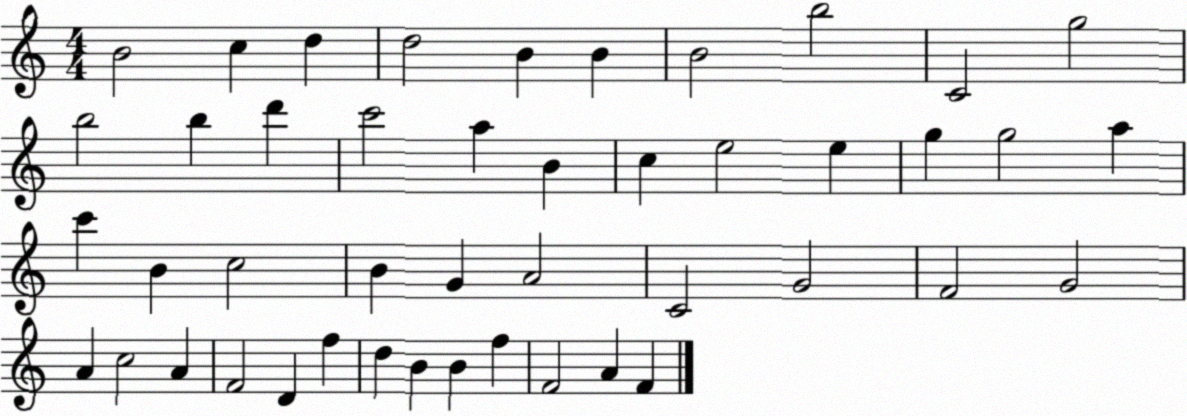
X:1
T:
M:4/4
L:1/8
K:C
B4 c2 d2 | d4 B2 B2 | B4 b4 | C4 g4 |
b4 b2 d'2 | c'4 a2 B2 | c2 e4 e2 | g2 g4 a2 |
c'2 B2 c4 | B2 G2 A4 | C4 G4 | F4 G4 |
A2 c4 A2 | F4 D2 f2 | d2 B2 B2 f2 | F4 A2 F2 |]